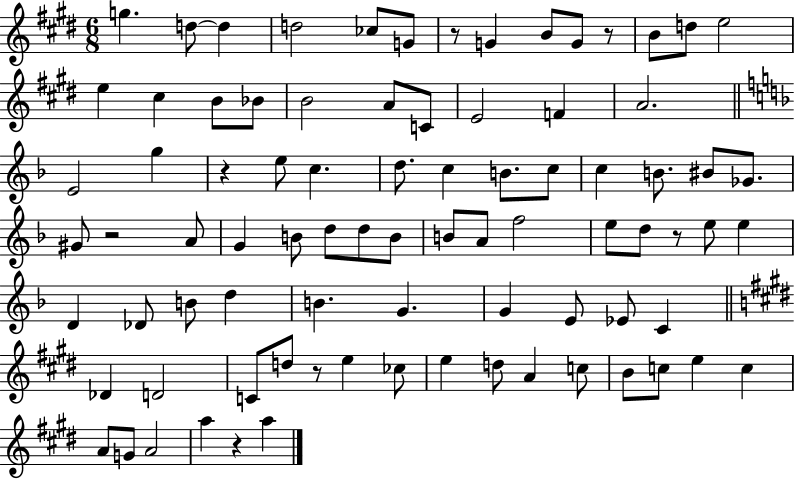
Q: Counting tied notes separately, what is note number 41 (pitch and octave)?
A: B4